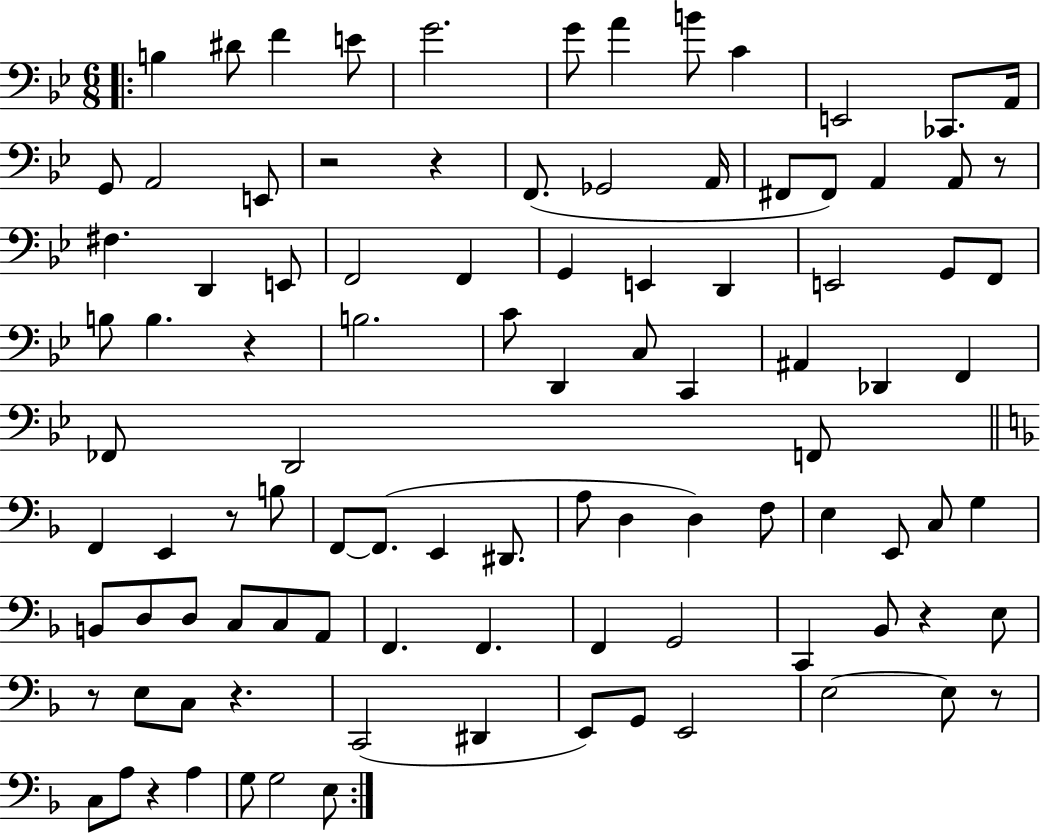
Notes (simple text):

B3/q D#4/e F4/q E4/e G4/h. G4/e A4/q B4/e C4/q E2/h Cb2/e. A2/s G2/e A2/h E2/e R/h R/q F2/e. Gb2/h A2/s F#2/e F#2/e A2/q A2/e R/e F#3/q. D2/q E2/e F2/h F2/q G2/q E2/q D2/q E2/h G2/e F2/e B3/e B3/q. R/q B3/h. C4/e D2/q C3/e C2/q A#2/q Db2/q F2/q Fb2/e D2/h F2/e F2/q E2/q R/e B3/e F2/e F2/e. E2/q D#2/e. A3/e D3/q D3/q F3/e E3/q E2/e C3/e G3/q B2/e D3/e D3/e C3/e C3/e A2/e F2/q. F2/q. F2/q G2/h C2/q Bb2/e R/q E3/e R/e E3/e C3/e R/q. C2/h D#2/q E2/e G2/e E2/h E3/h E3/e R/e C3/e A3/e R/q A3/q G3/e G3/h E3/e